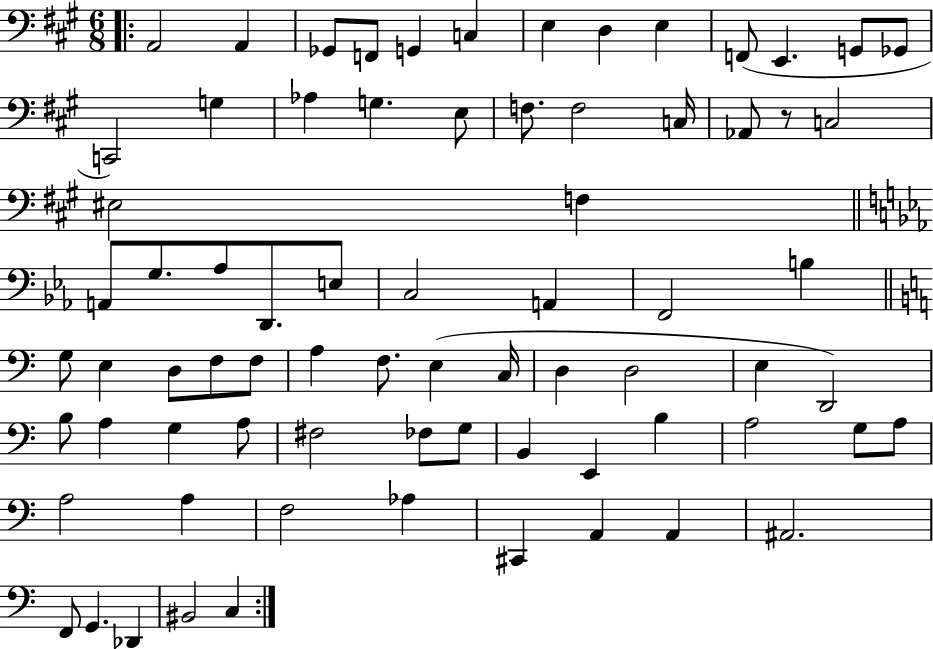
{
  \clef bass
  \numericTimeSignature
  \time 6/8
  \key a \major
  \repeat volta 2 { \bar ".|:" a,2 a,4 | ges,8 f,8 g,4 c4 | e4 d4 e4 | f,8( e,4. g,8 ges,8 | \break c,2) g4 | aes4 g4. e8 | f8. f2 c16 | aes,8 r8 c2 | \break eis2 f4 | \bar "||" \break \key ees \major a,8 g8. aes8 d,8. e8 | c2 a,4 | f,2 b4 | \bar "||" \break \key c \major g8 e4 d8 f8 f8 | a4 f8. e4( c16 | d4 d2 | e4 d,2) | \break b8 a4 g4 a8 | fis2 fes8 g8 | b,4 e,4 b4 | a2 g8 a8 | \break a2 a4 | f2 aes4 | cis,4 a,4 a,4 | ais,2. | \break f,8 g,4. des,4 | bis,2 c4 | }
}